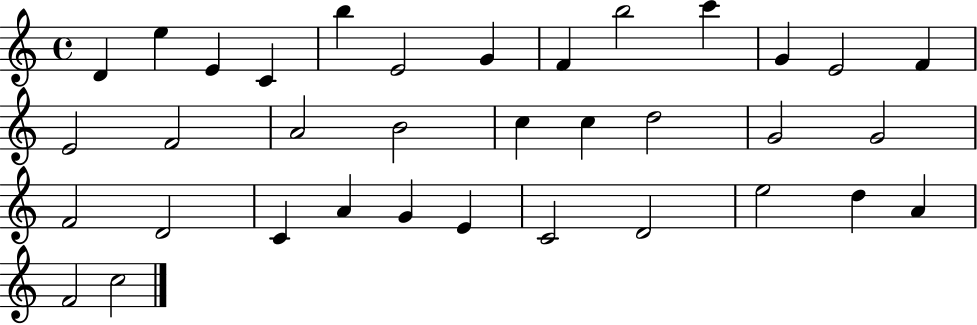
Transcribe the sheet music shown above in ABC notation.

X:1
T:
M:C
L:1/8
K:C
D2 e2 E2 C2 | b2 E4 G2 | F2 b4 c'2 | G2 E4 F2 |
E4 F4 | A4 B4 | c2 c2 d4 | G4 G4 |
F4 D4 | C2 A2 G2 E2 | C4 D4 | e4 d2 A2 |
F4 c4 |]